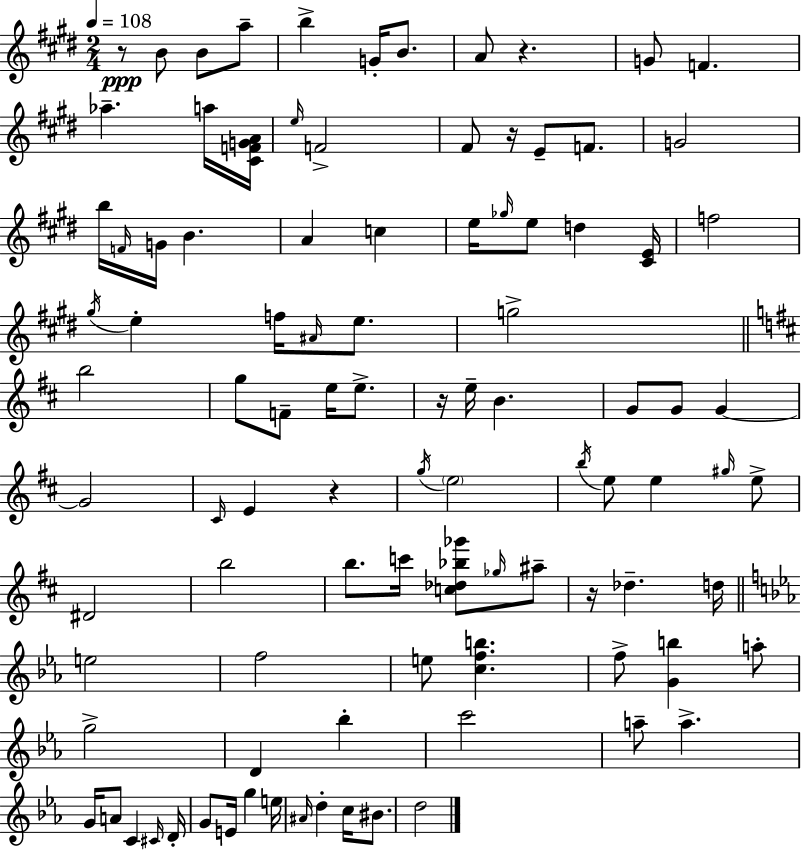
R/e B4/e B4/e A5/e B5/q G4/s B4/e. A4/e R/q. G4/e F4/q. Ab5/q. A5/s [C#4,F4,G4,A4]/s {E5/s} F4/h F#4/e R/s E4/e F4/e. G4/h B5/s {F4/s} G4/s B4/q. A4/q C5/q E5/s {Gb5/s} E5/e D5/q [C#4,E4]/s F5/h {G#5/s} E5/q F5/s {A#4/s} E5/e. G5/h B5/h G5/e F4/e E5/s E5/e. R/s E5/s B4/q. G4/e G4/e G4/q G4/h {C#4/s} E4/q R/q {G5/s} E5/h {B5/s} E5/e E5/q {G#5/s} E5/e D#4/h B5/h B5/e. C6/s [C5,Db5,Bb5,Gb6]/e {Gb5/s} A#5/e R/s Db5/q. D5/s E5/h F5/h E5/e [C5,F5,B5]/q. F5/e [G4,B5]/q A5/e G5/h D4/q Bb5/q C6/h A5/e A5/q. G4/s A4/e C4/q {C#4/s} D4/s G4/e E4/s G5/q E5/s {A#4/s} D5/q C5/s B#4/e. D5/h